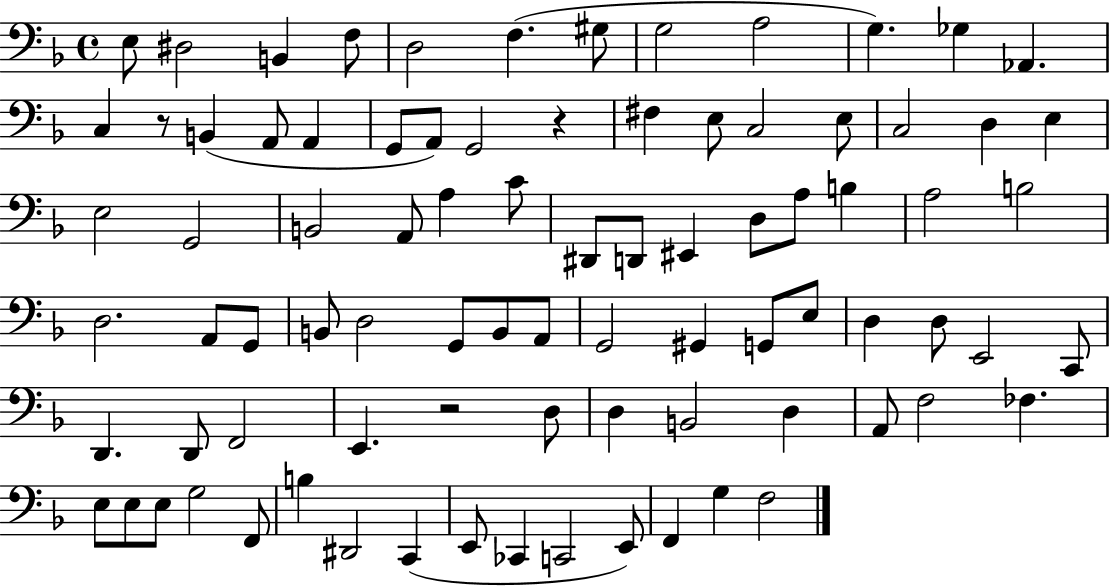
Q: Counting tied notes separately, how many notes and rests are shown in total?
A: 85